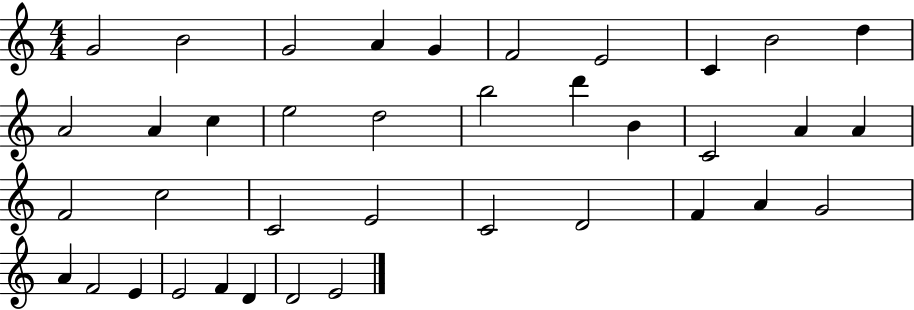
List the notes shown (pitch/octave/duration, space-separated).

G4/h B4/h G4/h A4/q G4/q F4/h E4/h C4/q B4/h D5/q A4/h A4/q C5/q E5/h D5/h B5/h D6/q B4/q C4/h A4/q A4/q F4/h C5/h C4/h E4/h C4/h D4/h F4/q A4/q G4/h A4/q F4/h E4/q E4/h F4/q D4/q D4/h E4/h